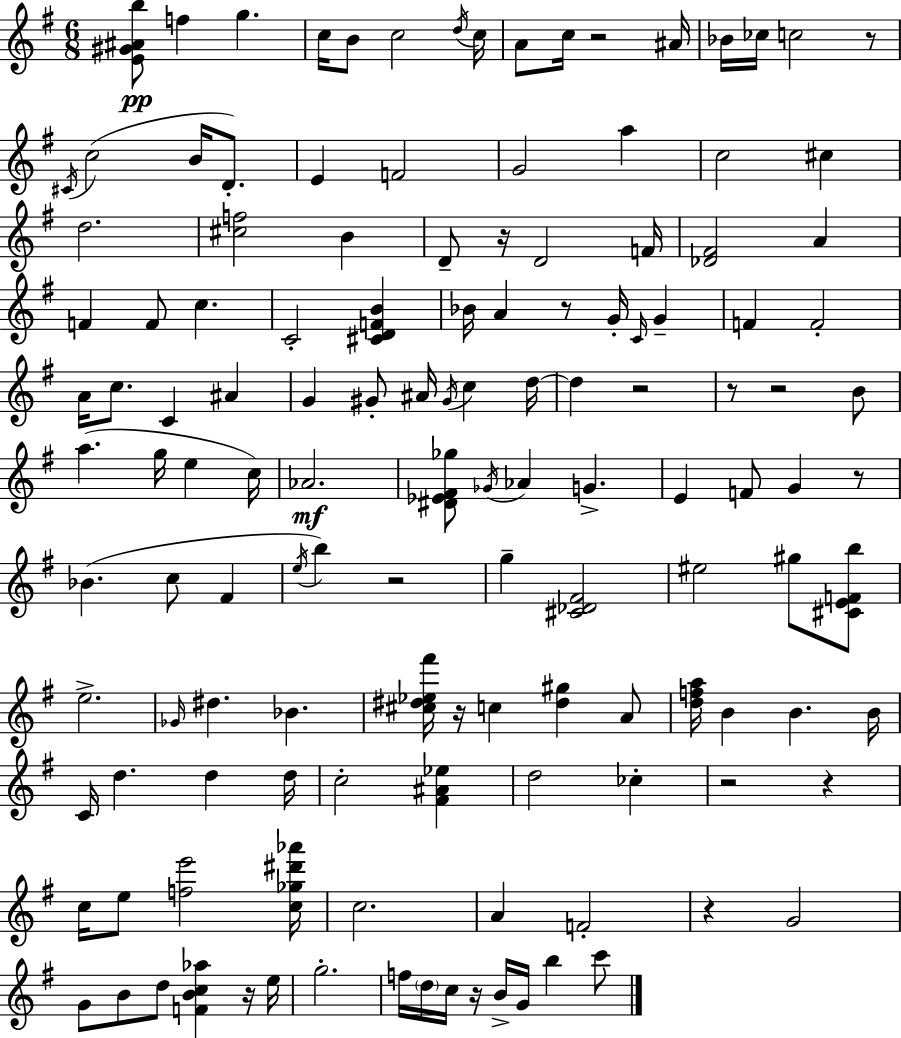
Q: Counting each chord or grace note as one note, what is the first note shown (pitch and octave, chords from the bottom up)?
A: [E4,G#4,A#4,B5]